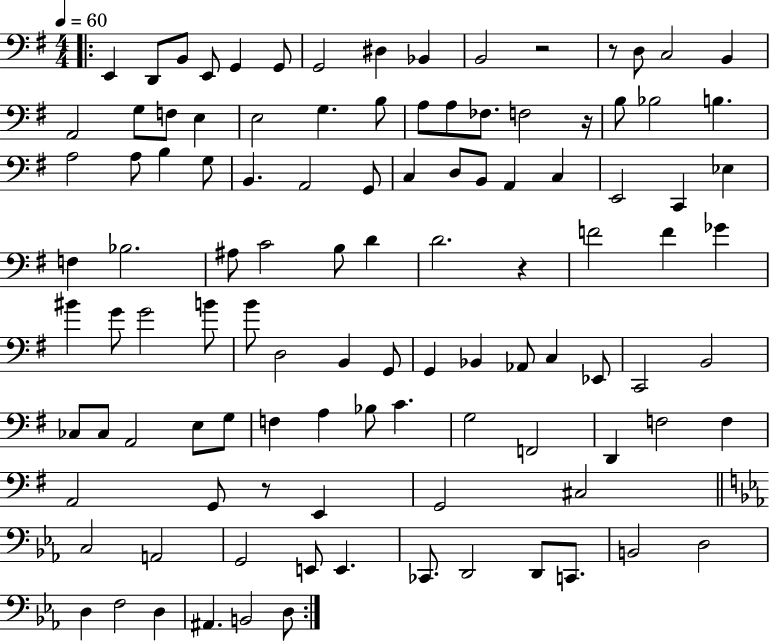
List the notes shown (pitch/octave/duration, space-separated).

E2/q D2/e B2/e E2/e G2/q G2/e G2/h D#3/q Bb2/q B2/h R/h R/e D3/e C3/h B2/q A2/h G3/e F3/e E3/q E3/h G3/q. B3/e A3/e A3/e Fb3/e. F3/h R/s B3/e Bb3/h B3/q. A3/h A3/e B3/q G3/e B2/q. A2/h G2/e C3/q D3/e B2/e A2/q C3/q E2/h C2/q Eb3/q F3/q Bb3/h. A#3/e C4/h B3/e D4/q D4/h. R/q F4/h F4/q Gb4/q B#4/q G4/e G4/h B4/e B4/e D3/h B2/q G2/e G2/q Bb2/q Ab2/e C3/q Eb2/e C2/h B2/h Cb3/e Cb3/e A2/h E3/e G3/e F3/q A3/q Bb3/e C4/q. G3/h F2/h D2/q F3/h F3/q A2/h G2/e R/e E2/q G2/h C#3/h C3/h A2/h G2/h E2/e E2/q. Cb2/e. D2/h D2/e C2/e. B2/h D3/h D3/q F3/h D3/q A#2/q. B2/h D3/e